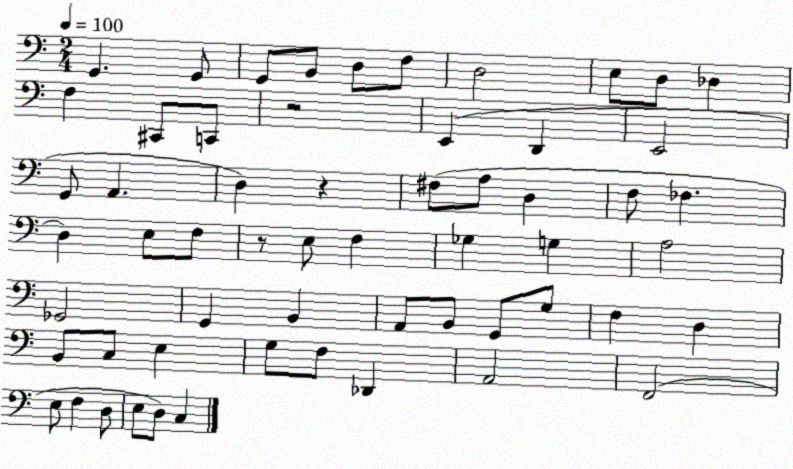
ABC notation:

X:1
T:
M:2/4
L:1/8
Q:1/4=100
K:C clef=bass
G,,3 G,, | G,, B,, D, F, | D,4 | E, D, _D,2 |
F,2 ^C,, =C,, | z4 | (E,,2 D,,2 | E,,4 |
G,, A,,3 | D,2) z2 | (^F, A, D,2 | F, _F,3 |
D,2) E, F, | z E, F,2 | _G,2 =G,2 | A,4 |
_G,,4 | G,,2 B,,2 | A,, B,, G,, G, | F,2 D,2 |
B,, C, E,2 | G, F, _D,,2 | A,,4 | (F,,4 |
E, F,2 D, | E, D,) C,2 |]